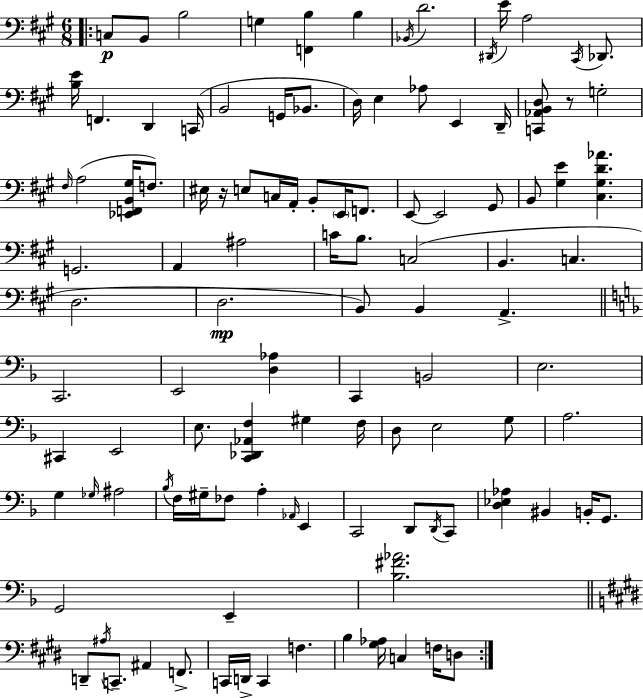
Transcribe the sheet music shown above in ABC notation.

X:1
T:
M:6/8
L:1/8
K:A clef=bass
|: !p!=C, B,, B,4 | =G,2 [=F,,B,]2 B,2 | {/_B,,/2} D6 | {/^D,,/2} E/2 A,4 {/C,,/2} _D,,3/2 |
[B,E]/2 =F,,3 D,,2 (=C,,/2 | B,,4 =G,,/2 _B,,3/2 | D,/2) E,2 _A, E,,2 !tenuto!D,,/2 | [=C,,_A,,B,,D,] z .=G,4 |
{F,/2} (A,4 [_E,,=F,,B,,G,]/2 =F,3/2) | ^E,/2 z/2 =E, =C,/2 .A,,/2 .B,, =E,,/2 =F,,3/2 | E,,- E,,4 G,, | B,, [G,E]2 [C,G,D_A]3 |
=G,,6 | A,,2 ^A,4 | =C/2 B,3/2 (=C,4 | B,,3 =C,3 |
D,6 | !mp!D,6 | B,,) B,,2 !accent!A,,3 ||
K:F clef=bass
C,,6 | E,,4 [D,_A,]2 | C,,2 =B,,4 | E,6 |
^C,,2 E,,4 | E,3/2 [C,,_D,,_A,,F,]2 ^G,2 F,/2 | D, E,4 G, | A,6 |
G,2 {_G,/2} ^A,4 | {/B,/2} F,/2 !tenuto!^G,/2 _F, .A,2 {_A,,/2} E,,2 | C,,4 D,, {/D,,/2} C,, | [D,_E,_A,]2 ^B,,2 .=B,,/2 G,,3/2 |
G,,4 !tenuto!E,,2 | [B,^F_A]6 ||
K:E clef=bass
!tenuto!=D,, {/^A,/2} !tenuto!=C,,3/2 ^A,,2 !accent!=F,,3/2 | =C,,/2 !accent!=D,,/2 =C,,2 =F,3 | B,2 [G,_A,]/2 =C,2 =F,/2 =D, :|